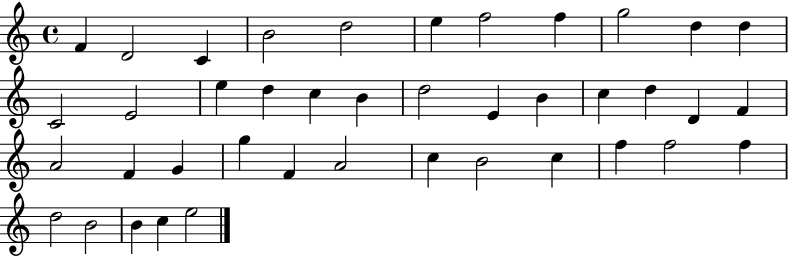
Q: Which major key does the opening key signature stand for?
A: C major